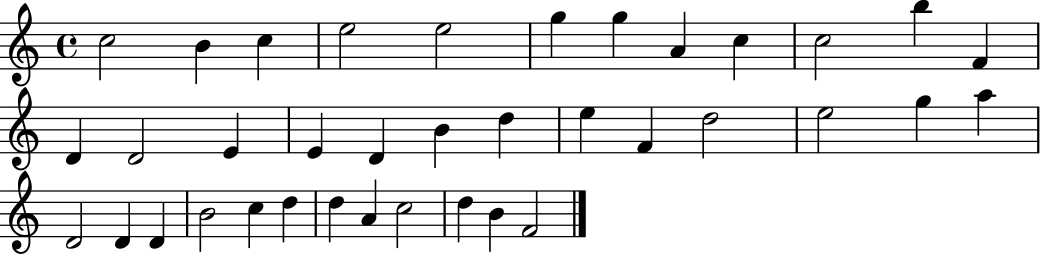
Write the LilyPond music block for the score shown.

{
  \clef treble
  \time 4/4
  \defaultTimeSignature
  \key c \major
  c''2 b'4 c''4 | e''2 e''2 | g''4 g''4 a'4 c''4 | c''2 b''4 f'4 | \break d'4 d'2 e'4 | e'4 d'4 b'4 d''4 | e''4 f'4 d''2 | e''2 g''4 a''4 | \break d'2 d'4 d'4 | b'2 c''4 d''4 | d''4 a'4 c''2 | d''4 b'4 f'2 | \break \bar "|."
}